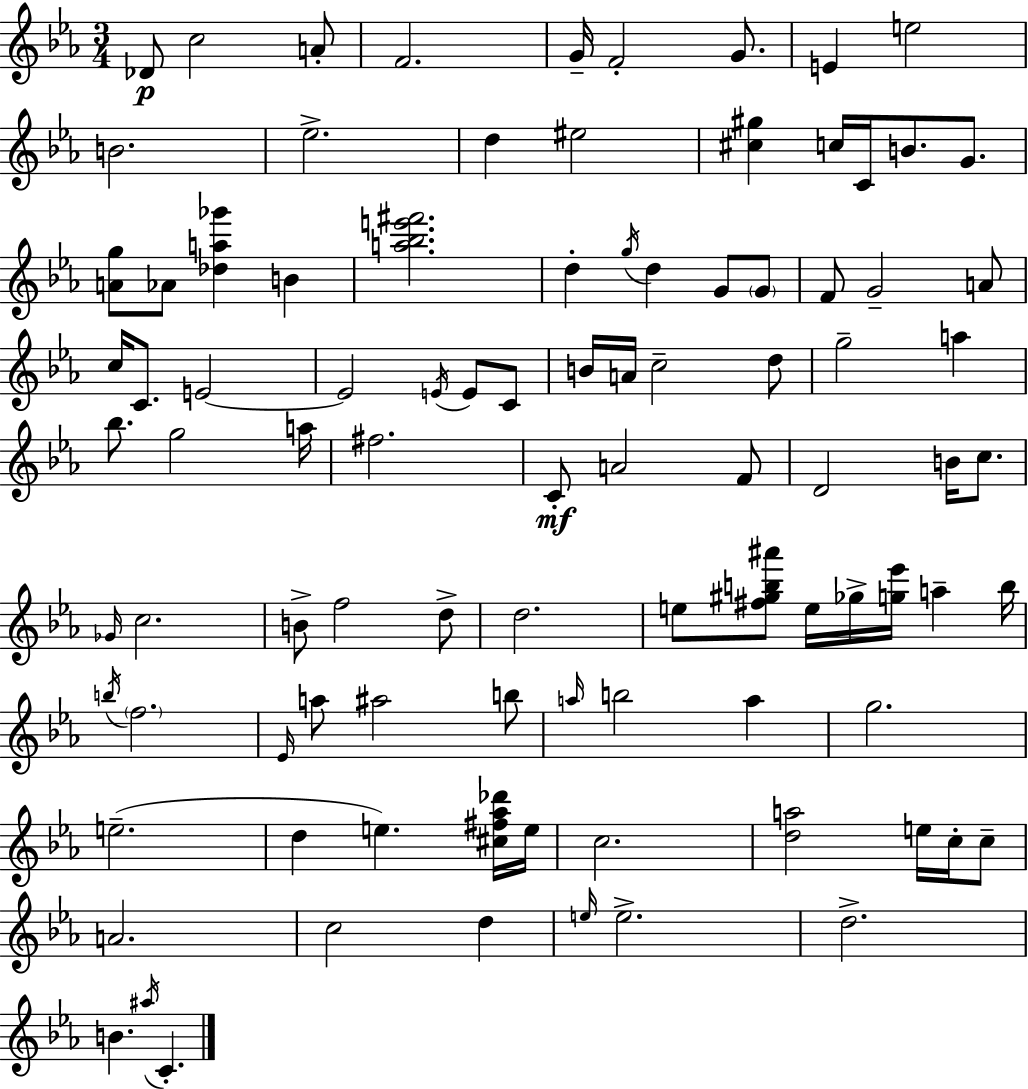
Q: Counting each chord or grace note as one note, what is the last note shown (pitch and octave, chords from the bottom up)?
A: C4